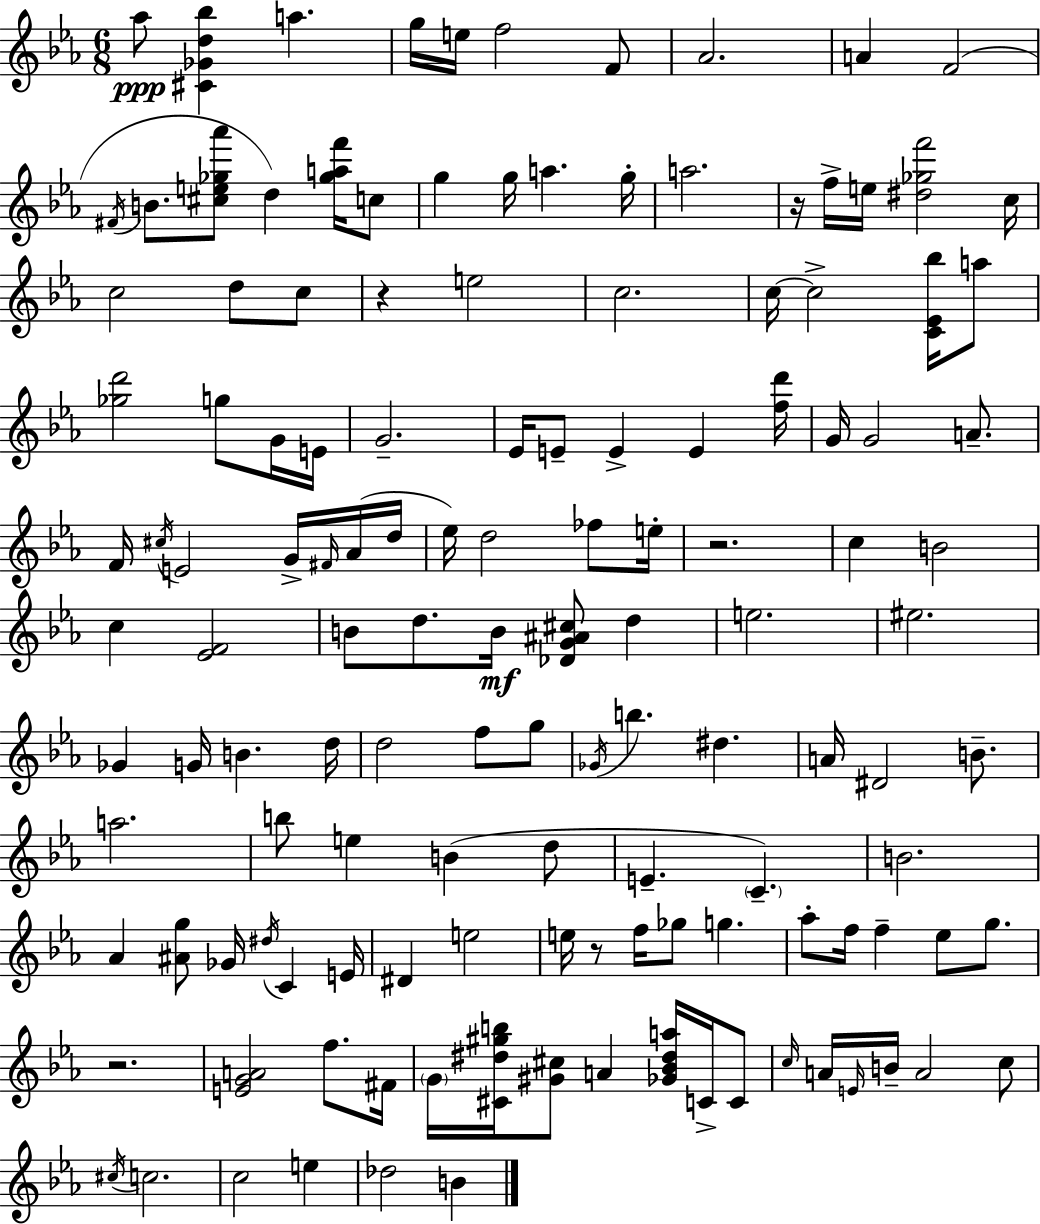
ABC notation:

X:1
T:
M:6/8
L:1/8
K:Cm
!ppp!a [^C_Gdb]2 =a3 | g/2 =e/2 f4 F | A6 | =A2 (F4 |
{/^F/2} =B3/2 [^c=e_ga'] d2) [_g=a=f']/2 =c | g2 g/2 =a3 .g/2 | =a6 | z/2 !accent!f/2 =e/2 [^d_gf']4 c/2 |
c4 d c | z2 =e4 | c6 | c/2- !accent!c4 [CEb]/2 =a |
[_gd']4 =g =G/2 =E/2 | !tenuto!G6 | E/2 !tenuto!=E !accent!=E2 =E2 [fd']/2 | G/2 G4 !tenuto!=A3/2 |
F/2 {/^c/2} =E4 !accent!G/2 {^F/2} (A/2 d/2 | e/2) d4 _f .=e/2 | z6 | c2 =B4 |
c2 [EF]4 | =B d3/2 !mf!=B/2 [_DG^A^c] =d2 | =e6 | ^e6 |
_G2 =G/2 =B3 d/2 | d4 f g | {/_G/2} =b3 ^d3 | =A/2 ^D4 !tenuto!=B3/2 |
=a6 | =b =e2 (=B2 d | !tenuto!=E3 !tenuto!C3) | =B6 |
A2 [^Ag] _G/2 {/^d/2} C2 =E/2 | ^D2 =e4 | =e/2 z f/2 _g =g3 | .a f/2 !tenuto!f2 e g3/2 |
z6 | [=EG=A]4 f3/2 ^F/2 | G/2 [^C^d^g=b]/2 [^G^c] =A2 [_G_B^d=a]/2 !accent!=C/2 =C | {c/2} =A/2 {=E/2} !tenuto!=B/2 =A4 c |
{/^c/2} =c6 | c4 =e2 | _d4 =B2 |]